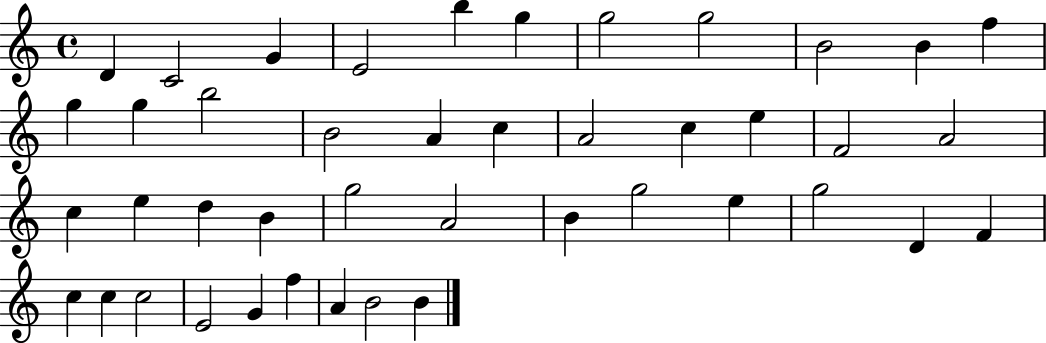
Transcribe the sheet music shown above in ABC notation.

X:1
T:
M:C
L:1/8
K:C
D2 C4 G2 | E4 b2 g2 | g4 g4 | B4 B2 f2 |
g2 g2 b4 | B4 A2 c2 | A4 c2 e2 | F4 A4 |
c2 e2 d2 B2 | g4 A4 | B2 g4 e2 | g4 D2 F2 |
c2 c2 c4 | E4 G2 f2 | A2 B4 B2 |]